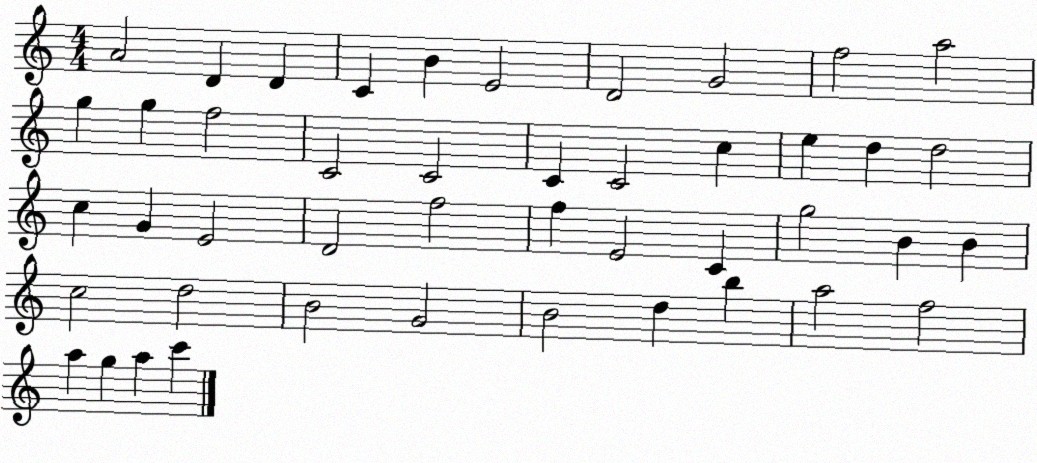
X:1
T:
M:4/4
L:1/8
K:C
A4 D2 D2 | C2 B2 E4 | D4 G4 | f4 a4 |
g2 g2 f4 | C4 C4 | C2 C4 c2 | e2 d2 d4 |
c2 G2 E4 | D4 f4 | f2 E4 C2 | g4 B2 B2 |
c4 d4 | B4 G4 | B4 d2 b2 | a4 f4 |
a2 g2 a2 c'2 |]